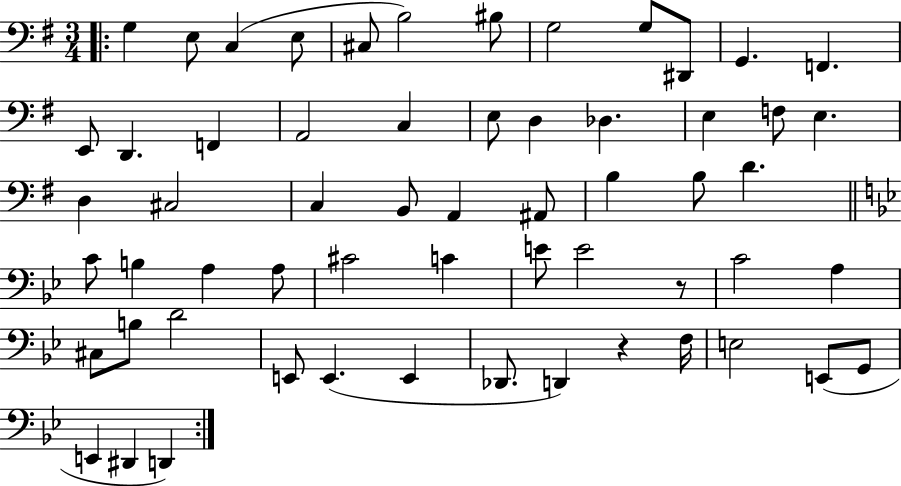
X:1
T:
M:3/4
L:1/8
K:G clef=bass
|: G,2 E, (C,2 E, | ^C, B,4) ^B, | G,4 G, ^D,, | G,,3 =F,,3 |
E,, D,,3 =F,,2 | A,,4 C,2 | E, D,2 _D,3 | E,2 =F, E,3 |
D,2 ^C,4 | C,2 B,, A,,2 ^A,, | B,2 B, D3 ||
K:Bb clef=bass
C =B,2 A,2 A, | ^C4 =C2 | =E =E4 z | C4 A,2 |
^C, =B, D4 | =E,, (=E,,3 =E,,2 | _D,,3/2 =D,,2) z2 F,/2 | =E,4 (=E,, G,, |
=E,,2 ^D,,2 =D,,2) :|